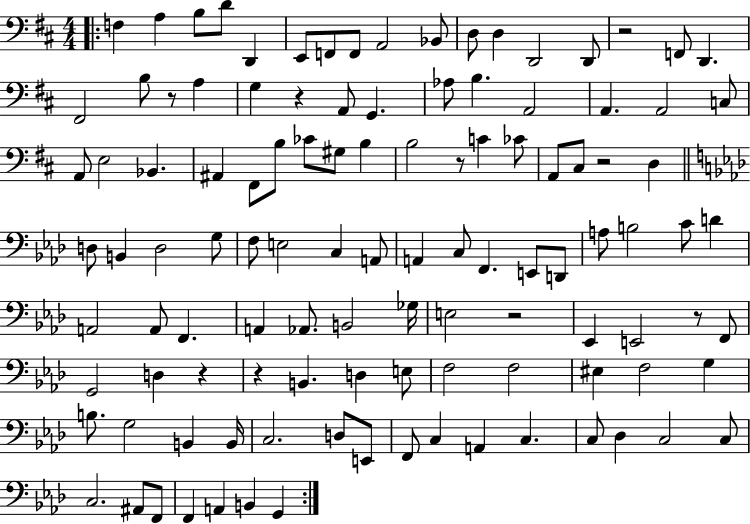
{
  \clef bass
  \numericTimeSignature
  \time 4/4
  \key d \major
  \repeat volta 2 { \bar ".|:" f4 a4 b8 d'8 d,4 | e,8 f,8 f,8 a,2 bes,8 | d8 d4 d,2 d,8 | r2 f,8 d,4. | \break fis,2 b8 r8 a4 | g4 r4 a,8 g,4. | aes8 b4. a,2 | a,4. a,2 c8 | \break a,8 e2 bes,4. | ais,4 fis,8 b8 ces'8 gis8 b4 | b2 r8 c'4 ces'8 | a,8 cis8 r2 d4 | \break \bar "||" \break \key aes \major d8 b,4 d2 g8 | f8 e2 c4 a,8 | a,4 c8 f,4. e,8 d,8 | a8 b2 c'8 d'4 | \break a,2 a,8 f,4. | a,4 aes,8. b,2 ges16 | e2 r2 | ees,4 e,2 r8 f,8 | \break g,2 d4 r4 | r4 b,4. d4 e8 | f2 f2 | eis4 f2 g4 | \break b8. g2 b,4 b,16 | c2. d8 e,8 | f,8 c4 a,4 c4. | c8 des4 c2 c8 | \break c2. ais,8 f,8 | f,4 a,4 b,4 g,4 | }
}